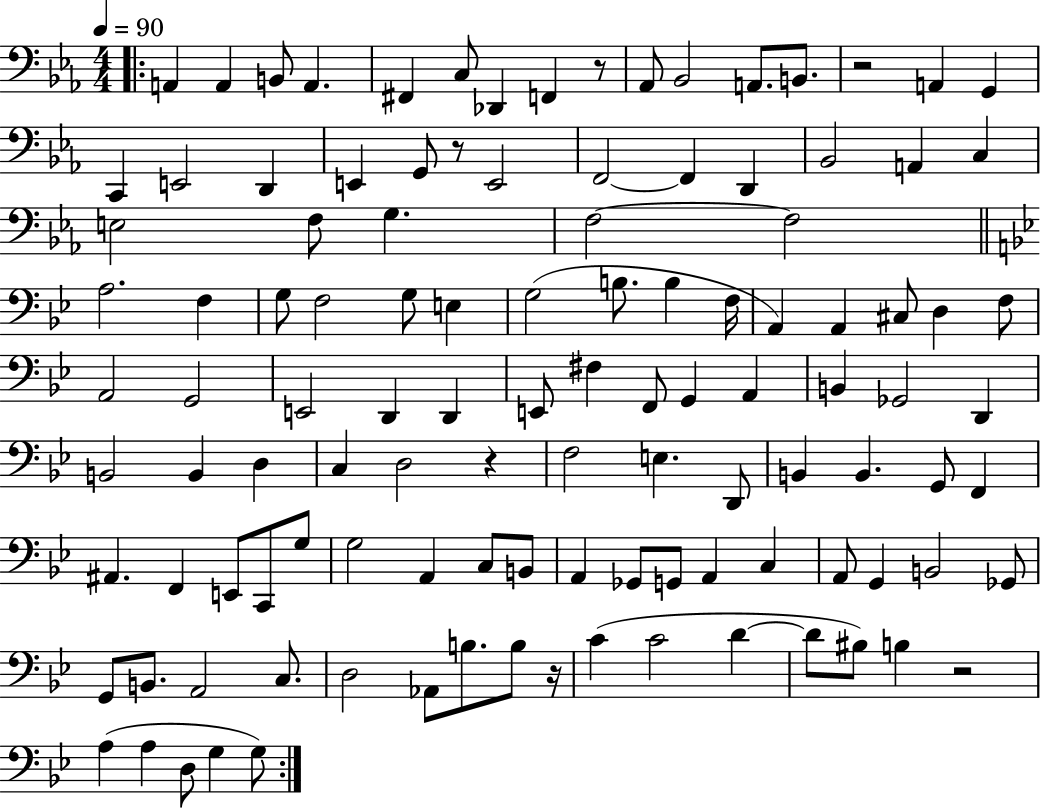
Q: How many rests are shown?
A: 6